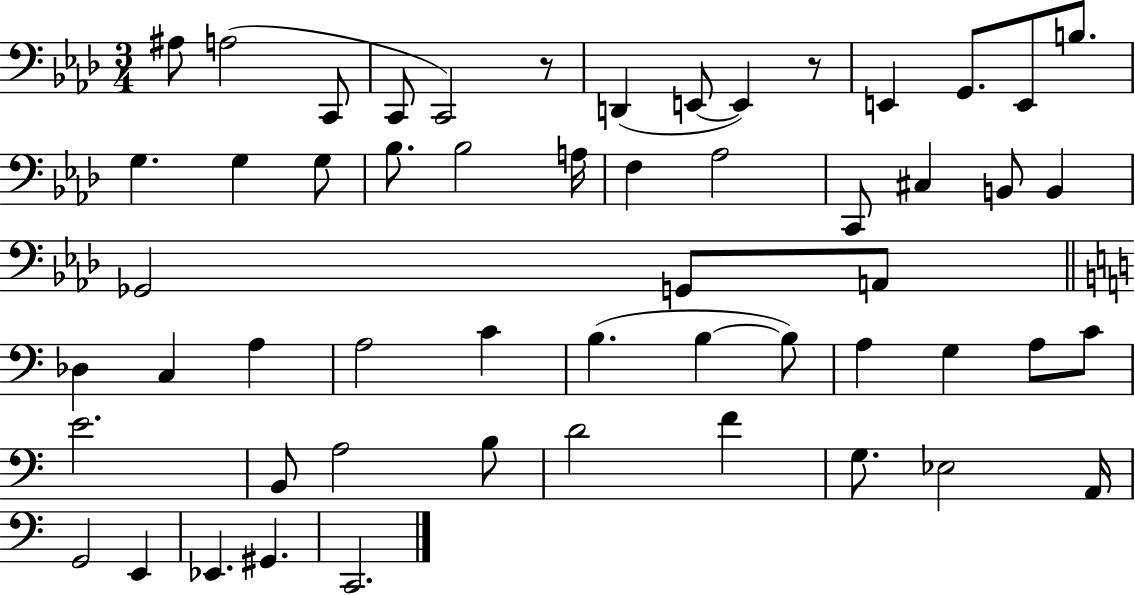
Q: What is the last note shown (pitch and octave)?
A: C2